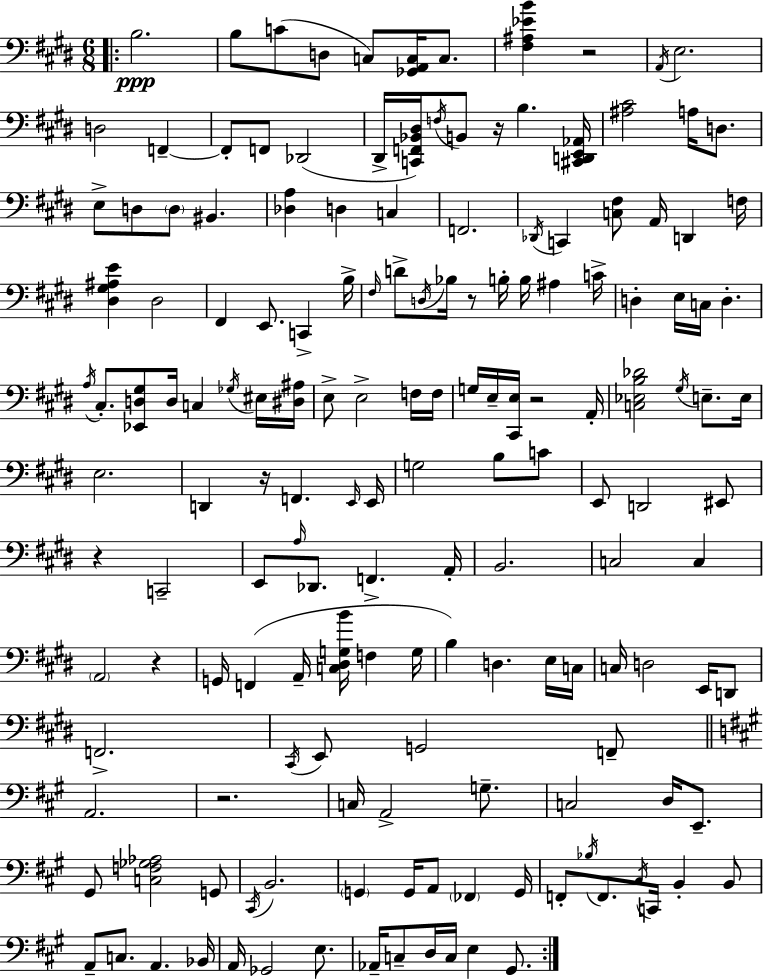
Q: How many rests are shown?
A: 8